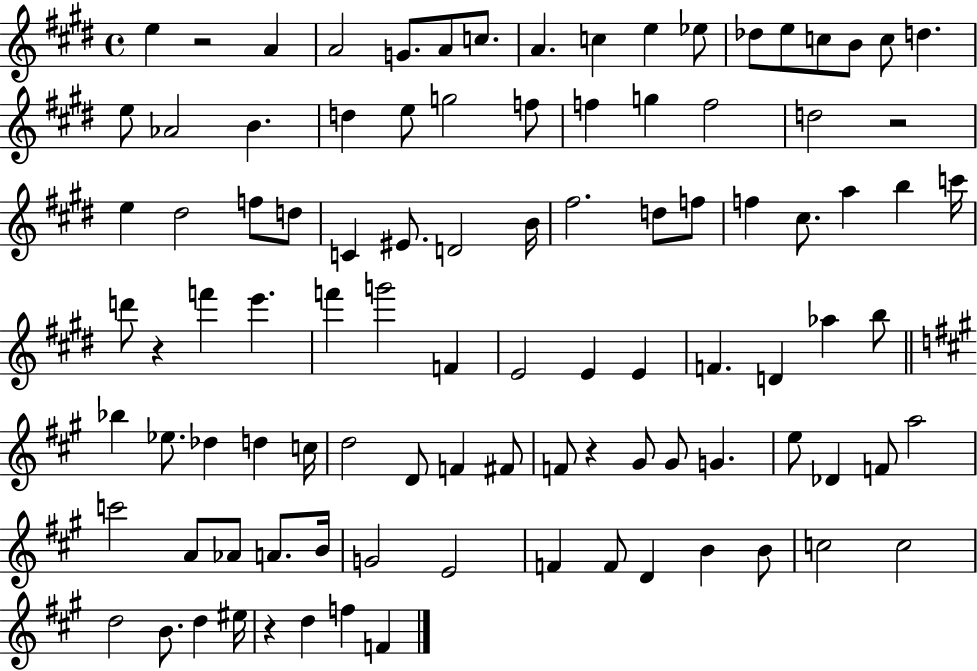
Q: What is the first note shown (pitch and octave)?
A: E5